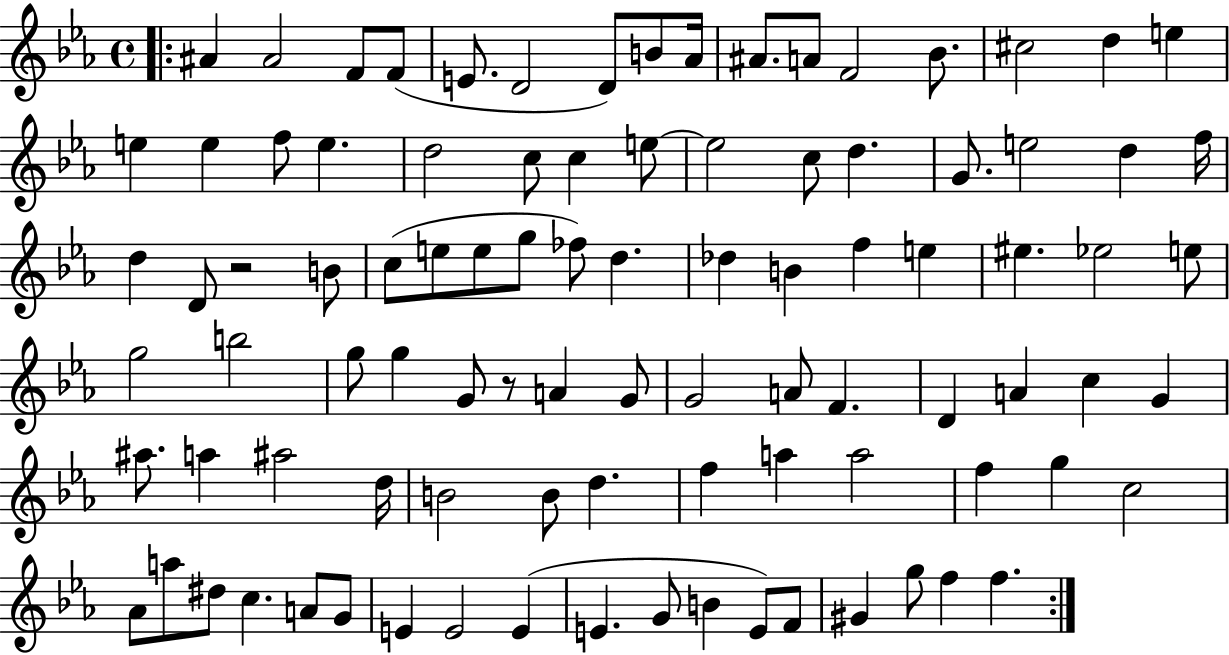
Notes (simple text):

A#4/q A#4/h F4/e F4/e E4/e. D4/h D4/e B4/e Ab4/s A#4/e. A4/e F4/h Bb4/e. C#5/h D5/q E5/q E5/q E5/q F5/e E5/q. D5/h C5/e C5/q E5/e E5/h C5/e D5/q. G4/e. E5/h D5/q F5/s D5/q D4/e R/h B4/e C5/e E5/e E5/e G5/e Fb5/e D5/q. Db5/q B4/q F5/q E5/q E#5/q. Eb5/h E5/e G5/h B5/h G5/e G5/q G4/e R/e A4/q G4/e G4/h A4/e F4/q. D4/q A4/q C5/q G4/q A#5/e. A5/q A#5/h D5/s B4/h B4/e D5/q. F5/q A5/q A5/h F5/q G5/q C5/h Ab4/e A5/e D#5/e C5/q. A4/e G4/e E4/q E4/h E4/q E4/q. G4/e B4/q E4/e F4/e G#4/q G5/e F5/q F5/q.